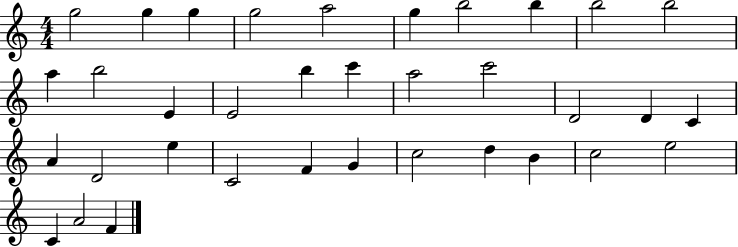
X:1
T:
M:4/4
L:1/8
K:C
g4 g2 g2 | g4 a4 | g2 b4 b2 | b4 b4 |
a2 b4 E2 | E4 b2 c'2 | a4 c'4 | D4 D2 C2 |
A2 D4 e2 | C4 F2 G2 | c4 d2 B2 | c4 e4 |
C2 A4 F2 |]